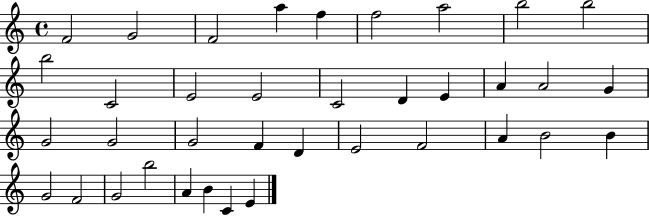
F4/h G4/h F4/h A5/q F5/q F5/h A5/h B5/h B5/h B5/h C4/h E4/h E4/h C4/h D4/q E4/q A4/q A4/h G4/q G4/h G4/h G4/h F4/q D4/q E4/h F4/h A4/q B4/h B4/q G4/h F4/h G4/h B5/h A4/q B4/q C4/q E4/q